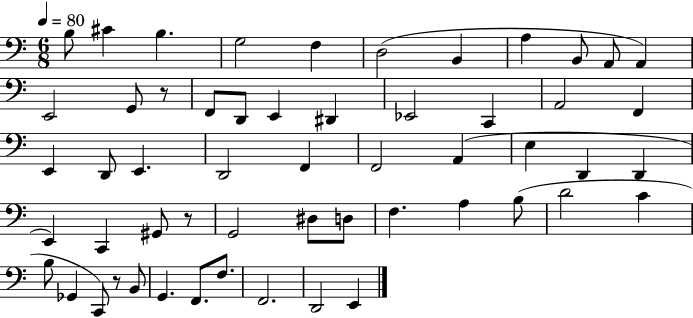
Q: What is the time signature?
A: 6/8